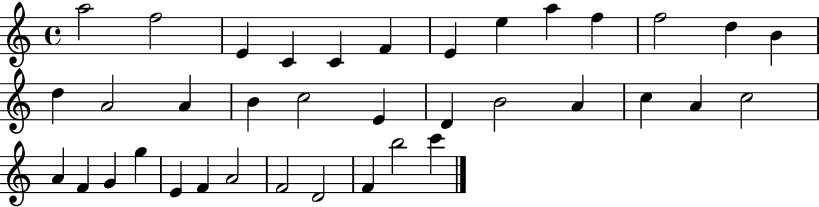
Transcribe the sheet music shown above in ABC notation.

X:1
T:
M:C
L:1/8
K:C
a4 f4 | E2 C2 C2 F2 | E2 e2 a2 f2 | f4 d2 B2 |
d2 A4 A2 | B2 c4 E2 | D2 B4 A2 | c2 A2 c4 |
A2 F2 G2 g2 | E2 F2 A4 | F4 D4 | F2 b4 c'2 |]